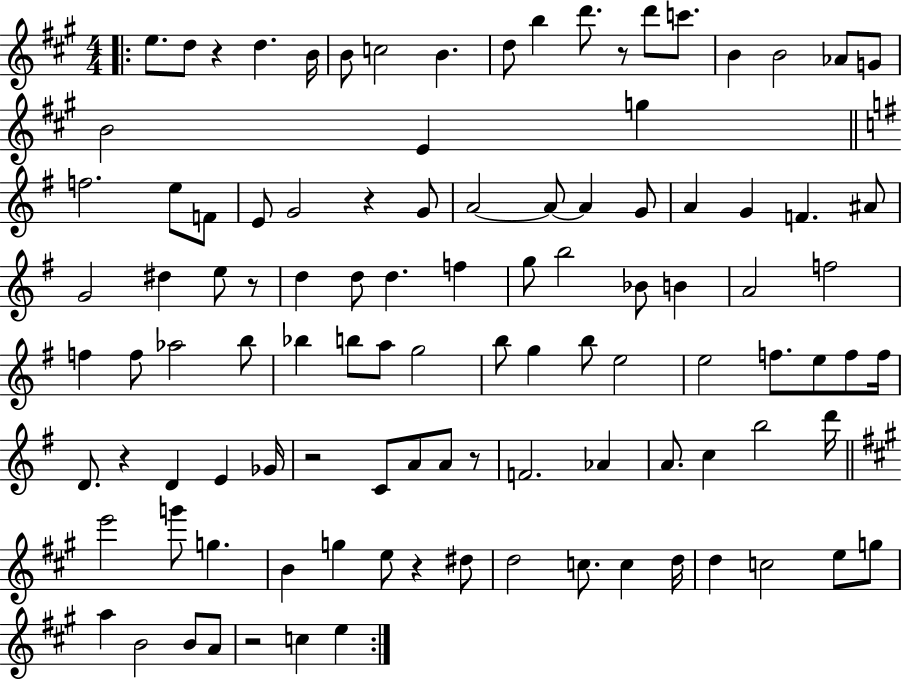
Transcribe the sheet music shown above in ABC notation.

X:1
T:
M:4/4
L:1/8
K:A
|: e3/2 d z2 d3 B/2 | B =c4 B3 | d b2 d'3/2 z d' =c'3/2 | B2 B4 _A =G |
B4 E2 =g2 ||
K:G
=f6 e =F | E G4 z2 G | A4- A- A2 G | A2 G2 =F3 ^A |
G4 ^d2 e z | d2 d d3 =f2 | g b4 _B =B2 | A4 =f4 |
=f2 =f _a4 b | _b2 =b a g4 | b g2 b e4 | e4 =f3/2 e =f =f/2 |
D3/2 z2 D2 E2 _G/2 | z4 C A A z | =F6 _A2 | A3/2 c2 b4 d'/2 ||
K:A
e'4 =g' =g3 | B2 =g2 e z2 ^d | d4 =c3/2 =c2 d/2 | d2 =c4 e =g |
a2 B4 B A | z4 =c2 e2 :|